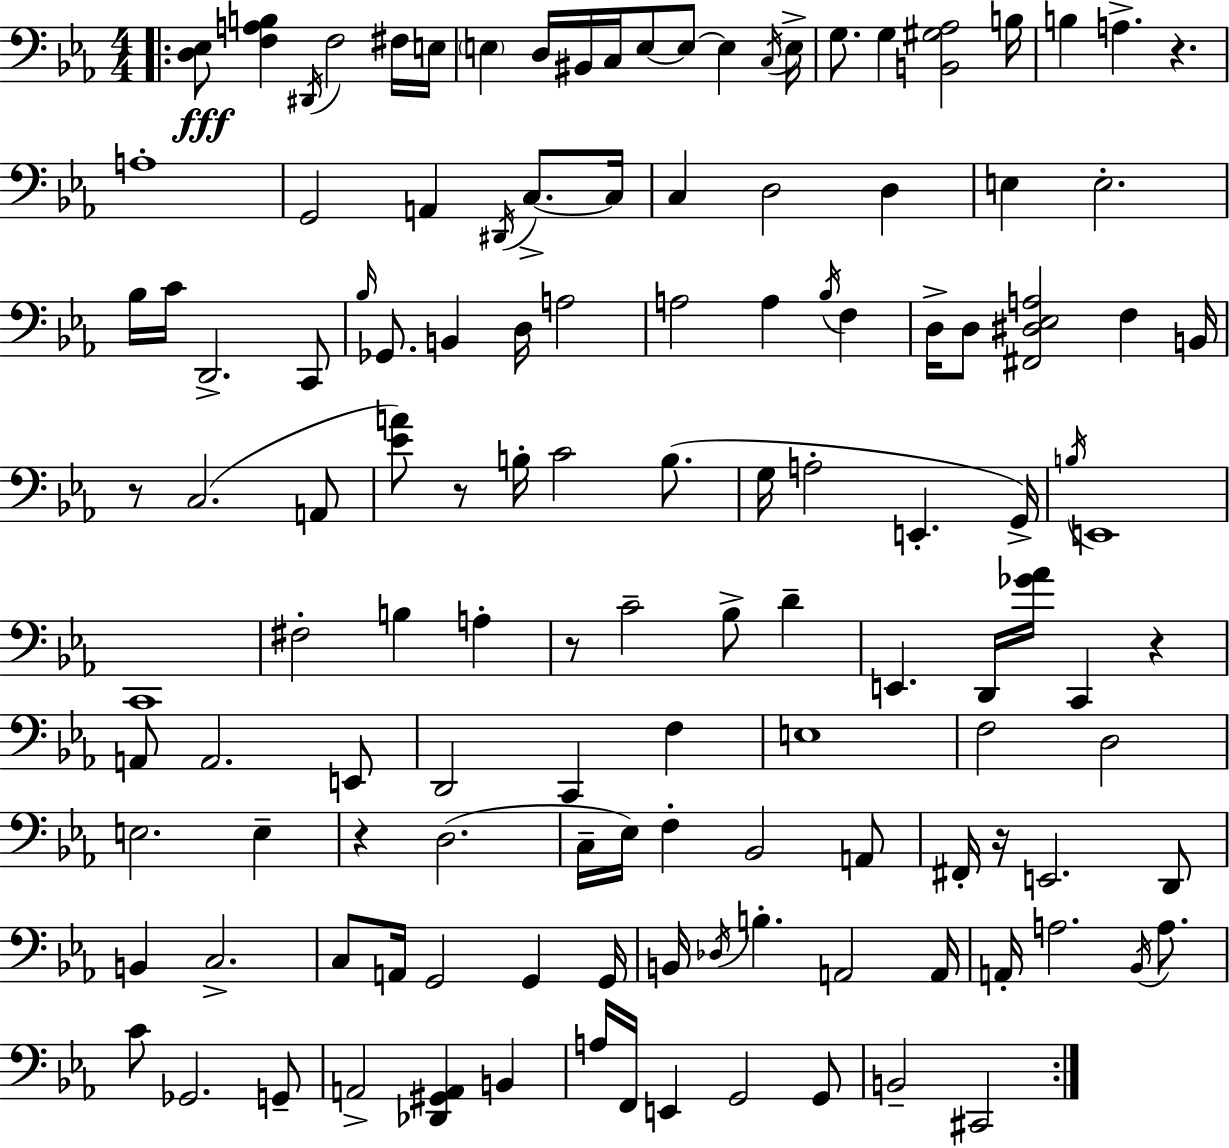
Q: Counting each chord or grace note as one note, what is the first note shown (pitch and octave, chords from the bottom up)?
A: [D3,Eb3]